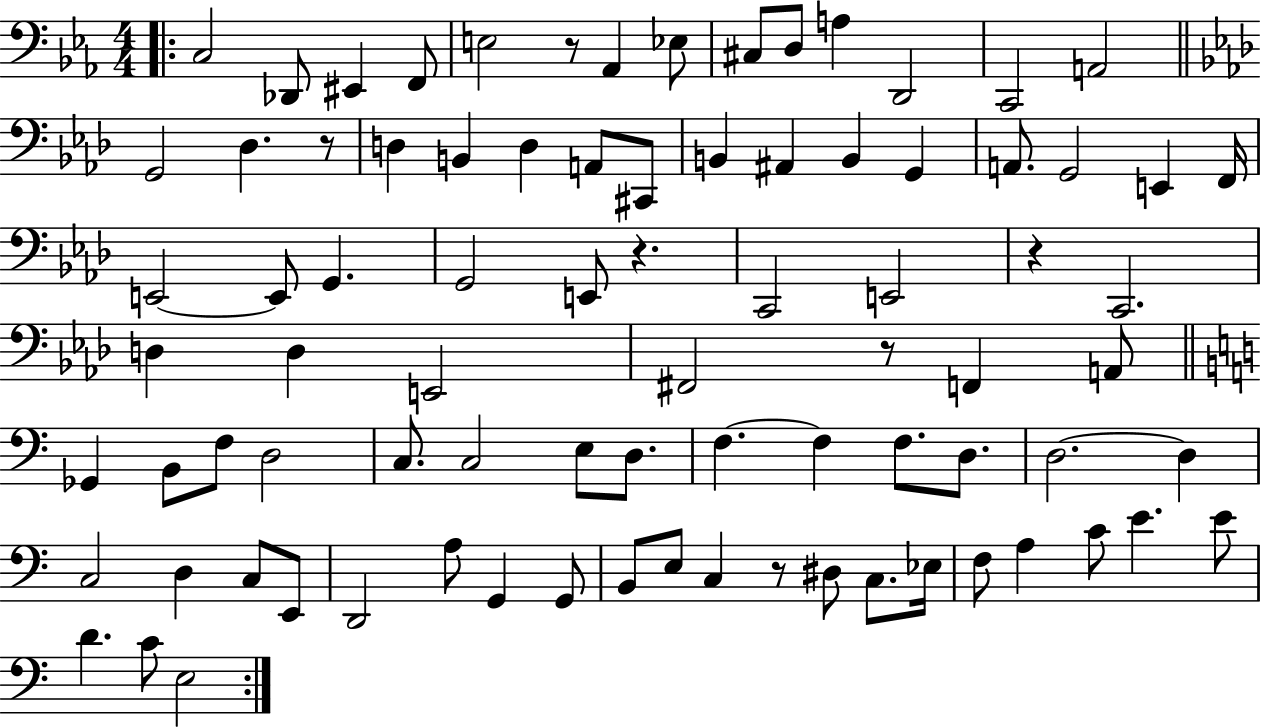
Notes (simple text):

C3/h Db2/e E#2/q F2/e E3/h R/e Ab2/q Eb3/e C#3/e D3/e A3/q D2/h C2/h A2/h G2/h Db3/q. R/e D3/q B2/q D3/q A2/e C#2/e B2/q A#2/q B2/q G2/q A2/e. G2/h E2/q F2/s E2/h E2/e G2/q. G2/h E2/e R/q. C2/h E2/h R/q C2/h. D3/q D3/q E2/h F#2/h R/e F2/q A2/e Gb2/q B2/e F3/e D3/h C3/e. C3/h E3/e D3/e. F3/q. F3/q F3/e. D3/e. D3/h. D3/q C3/h D3/q C3/e E2/e D2/h A3/e G2/q G2/e B2/e E3/e C3/q R/e D#3/e C3/e. Eb3/s F3/e A3/q C4/e E4/q. E4/e D4/q. C4/e E3/h